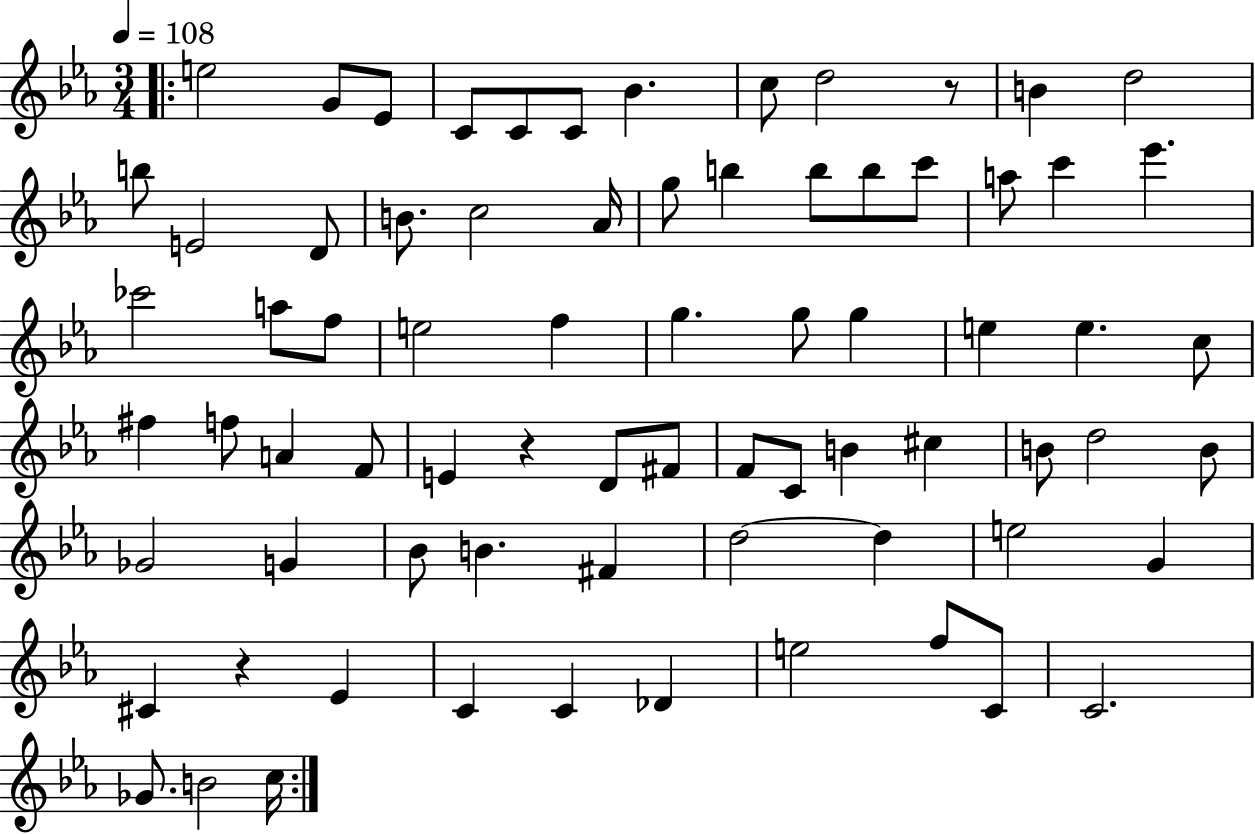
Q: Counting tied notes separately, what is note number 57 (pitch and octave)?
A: D5